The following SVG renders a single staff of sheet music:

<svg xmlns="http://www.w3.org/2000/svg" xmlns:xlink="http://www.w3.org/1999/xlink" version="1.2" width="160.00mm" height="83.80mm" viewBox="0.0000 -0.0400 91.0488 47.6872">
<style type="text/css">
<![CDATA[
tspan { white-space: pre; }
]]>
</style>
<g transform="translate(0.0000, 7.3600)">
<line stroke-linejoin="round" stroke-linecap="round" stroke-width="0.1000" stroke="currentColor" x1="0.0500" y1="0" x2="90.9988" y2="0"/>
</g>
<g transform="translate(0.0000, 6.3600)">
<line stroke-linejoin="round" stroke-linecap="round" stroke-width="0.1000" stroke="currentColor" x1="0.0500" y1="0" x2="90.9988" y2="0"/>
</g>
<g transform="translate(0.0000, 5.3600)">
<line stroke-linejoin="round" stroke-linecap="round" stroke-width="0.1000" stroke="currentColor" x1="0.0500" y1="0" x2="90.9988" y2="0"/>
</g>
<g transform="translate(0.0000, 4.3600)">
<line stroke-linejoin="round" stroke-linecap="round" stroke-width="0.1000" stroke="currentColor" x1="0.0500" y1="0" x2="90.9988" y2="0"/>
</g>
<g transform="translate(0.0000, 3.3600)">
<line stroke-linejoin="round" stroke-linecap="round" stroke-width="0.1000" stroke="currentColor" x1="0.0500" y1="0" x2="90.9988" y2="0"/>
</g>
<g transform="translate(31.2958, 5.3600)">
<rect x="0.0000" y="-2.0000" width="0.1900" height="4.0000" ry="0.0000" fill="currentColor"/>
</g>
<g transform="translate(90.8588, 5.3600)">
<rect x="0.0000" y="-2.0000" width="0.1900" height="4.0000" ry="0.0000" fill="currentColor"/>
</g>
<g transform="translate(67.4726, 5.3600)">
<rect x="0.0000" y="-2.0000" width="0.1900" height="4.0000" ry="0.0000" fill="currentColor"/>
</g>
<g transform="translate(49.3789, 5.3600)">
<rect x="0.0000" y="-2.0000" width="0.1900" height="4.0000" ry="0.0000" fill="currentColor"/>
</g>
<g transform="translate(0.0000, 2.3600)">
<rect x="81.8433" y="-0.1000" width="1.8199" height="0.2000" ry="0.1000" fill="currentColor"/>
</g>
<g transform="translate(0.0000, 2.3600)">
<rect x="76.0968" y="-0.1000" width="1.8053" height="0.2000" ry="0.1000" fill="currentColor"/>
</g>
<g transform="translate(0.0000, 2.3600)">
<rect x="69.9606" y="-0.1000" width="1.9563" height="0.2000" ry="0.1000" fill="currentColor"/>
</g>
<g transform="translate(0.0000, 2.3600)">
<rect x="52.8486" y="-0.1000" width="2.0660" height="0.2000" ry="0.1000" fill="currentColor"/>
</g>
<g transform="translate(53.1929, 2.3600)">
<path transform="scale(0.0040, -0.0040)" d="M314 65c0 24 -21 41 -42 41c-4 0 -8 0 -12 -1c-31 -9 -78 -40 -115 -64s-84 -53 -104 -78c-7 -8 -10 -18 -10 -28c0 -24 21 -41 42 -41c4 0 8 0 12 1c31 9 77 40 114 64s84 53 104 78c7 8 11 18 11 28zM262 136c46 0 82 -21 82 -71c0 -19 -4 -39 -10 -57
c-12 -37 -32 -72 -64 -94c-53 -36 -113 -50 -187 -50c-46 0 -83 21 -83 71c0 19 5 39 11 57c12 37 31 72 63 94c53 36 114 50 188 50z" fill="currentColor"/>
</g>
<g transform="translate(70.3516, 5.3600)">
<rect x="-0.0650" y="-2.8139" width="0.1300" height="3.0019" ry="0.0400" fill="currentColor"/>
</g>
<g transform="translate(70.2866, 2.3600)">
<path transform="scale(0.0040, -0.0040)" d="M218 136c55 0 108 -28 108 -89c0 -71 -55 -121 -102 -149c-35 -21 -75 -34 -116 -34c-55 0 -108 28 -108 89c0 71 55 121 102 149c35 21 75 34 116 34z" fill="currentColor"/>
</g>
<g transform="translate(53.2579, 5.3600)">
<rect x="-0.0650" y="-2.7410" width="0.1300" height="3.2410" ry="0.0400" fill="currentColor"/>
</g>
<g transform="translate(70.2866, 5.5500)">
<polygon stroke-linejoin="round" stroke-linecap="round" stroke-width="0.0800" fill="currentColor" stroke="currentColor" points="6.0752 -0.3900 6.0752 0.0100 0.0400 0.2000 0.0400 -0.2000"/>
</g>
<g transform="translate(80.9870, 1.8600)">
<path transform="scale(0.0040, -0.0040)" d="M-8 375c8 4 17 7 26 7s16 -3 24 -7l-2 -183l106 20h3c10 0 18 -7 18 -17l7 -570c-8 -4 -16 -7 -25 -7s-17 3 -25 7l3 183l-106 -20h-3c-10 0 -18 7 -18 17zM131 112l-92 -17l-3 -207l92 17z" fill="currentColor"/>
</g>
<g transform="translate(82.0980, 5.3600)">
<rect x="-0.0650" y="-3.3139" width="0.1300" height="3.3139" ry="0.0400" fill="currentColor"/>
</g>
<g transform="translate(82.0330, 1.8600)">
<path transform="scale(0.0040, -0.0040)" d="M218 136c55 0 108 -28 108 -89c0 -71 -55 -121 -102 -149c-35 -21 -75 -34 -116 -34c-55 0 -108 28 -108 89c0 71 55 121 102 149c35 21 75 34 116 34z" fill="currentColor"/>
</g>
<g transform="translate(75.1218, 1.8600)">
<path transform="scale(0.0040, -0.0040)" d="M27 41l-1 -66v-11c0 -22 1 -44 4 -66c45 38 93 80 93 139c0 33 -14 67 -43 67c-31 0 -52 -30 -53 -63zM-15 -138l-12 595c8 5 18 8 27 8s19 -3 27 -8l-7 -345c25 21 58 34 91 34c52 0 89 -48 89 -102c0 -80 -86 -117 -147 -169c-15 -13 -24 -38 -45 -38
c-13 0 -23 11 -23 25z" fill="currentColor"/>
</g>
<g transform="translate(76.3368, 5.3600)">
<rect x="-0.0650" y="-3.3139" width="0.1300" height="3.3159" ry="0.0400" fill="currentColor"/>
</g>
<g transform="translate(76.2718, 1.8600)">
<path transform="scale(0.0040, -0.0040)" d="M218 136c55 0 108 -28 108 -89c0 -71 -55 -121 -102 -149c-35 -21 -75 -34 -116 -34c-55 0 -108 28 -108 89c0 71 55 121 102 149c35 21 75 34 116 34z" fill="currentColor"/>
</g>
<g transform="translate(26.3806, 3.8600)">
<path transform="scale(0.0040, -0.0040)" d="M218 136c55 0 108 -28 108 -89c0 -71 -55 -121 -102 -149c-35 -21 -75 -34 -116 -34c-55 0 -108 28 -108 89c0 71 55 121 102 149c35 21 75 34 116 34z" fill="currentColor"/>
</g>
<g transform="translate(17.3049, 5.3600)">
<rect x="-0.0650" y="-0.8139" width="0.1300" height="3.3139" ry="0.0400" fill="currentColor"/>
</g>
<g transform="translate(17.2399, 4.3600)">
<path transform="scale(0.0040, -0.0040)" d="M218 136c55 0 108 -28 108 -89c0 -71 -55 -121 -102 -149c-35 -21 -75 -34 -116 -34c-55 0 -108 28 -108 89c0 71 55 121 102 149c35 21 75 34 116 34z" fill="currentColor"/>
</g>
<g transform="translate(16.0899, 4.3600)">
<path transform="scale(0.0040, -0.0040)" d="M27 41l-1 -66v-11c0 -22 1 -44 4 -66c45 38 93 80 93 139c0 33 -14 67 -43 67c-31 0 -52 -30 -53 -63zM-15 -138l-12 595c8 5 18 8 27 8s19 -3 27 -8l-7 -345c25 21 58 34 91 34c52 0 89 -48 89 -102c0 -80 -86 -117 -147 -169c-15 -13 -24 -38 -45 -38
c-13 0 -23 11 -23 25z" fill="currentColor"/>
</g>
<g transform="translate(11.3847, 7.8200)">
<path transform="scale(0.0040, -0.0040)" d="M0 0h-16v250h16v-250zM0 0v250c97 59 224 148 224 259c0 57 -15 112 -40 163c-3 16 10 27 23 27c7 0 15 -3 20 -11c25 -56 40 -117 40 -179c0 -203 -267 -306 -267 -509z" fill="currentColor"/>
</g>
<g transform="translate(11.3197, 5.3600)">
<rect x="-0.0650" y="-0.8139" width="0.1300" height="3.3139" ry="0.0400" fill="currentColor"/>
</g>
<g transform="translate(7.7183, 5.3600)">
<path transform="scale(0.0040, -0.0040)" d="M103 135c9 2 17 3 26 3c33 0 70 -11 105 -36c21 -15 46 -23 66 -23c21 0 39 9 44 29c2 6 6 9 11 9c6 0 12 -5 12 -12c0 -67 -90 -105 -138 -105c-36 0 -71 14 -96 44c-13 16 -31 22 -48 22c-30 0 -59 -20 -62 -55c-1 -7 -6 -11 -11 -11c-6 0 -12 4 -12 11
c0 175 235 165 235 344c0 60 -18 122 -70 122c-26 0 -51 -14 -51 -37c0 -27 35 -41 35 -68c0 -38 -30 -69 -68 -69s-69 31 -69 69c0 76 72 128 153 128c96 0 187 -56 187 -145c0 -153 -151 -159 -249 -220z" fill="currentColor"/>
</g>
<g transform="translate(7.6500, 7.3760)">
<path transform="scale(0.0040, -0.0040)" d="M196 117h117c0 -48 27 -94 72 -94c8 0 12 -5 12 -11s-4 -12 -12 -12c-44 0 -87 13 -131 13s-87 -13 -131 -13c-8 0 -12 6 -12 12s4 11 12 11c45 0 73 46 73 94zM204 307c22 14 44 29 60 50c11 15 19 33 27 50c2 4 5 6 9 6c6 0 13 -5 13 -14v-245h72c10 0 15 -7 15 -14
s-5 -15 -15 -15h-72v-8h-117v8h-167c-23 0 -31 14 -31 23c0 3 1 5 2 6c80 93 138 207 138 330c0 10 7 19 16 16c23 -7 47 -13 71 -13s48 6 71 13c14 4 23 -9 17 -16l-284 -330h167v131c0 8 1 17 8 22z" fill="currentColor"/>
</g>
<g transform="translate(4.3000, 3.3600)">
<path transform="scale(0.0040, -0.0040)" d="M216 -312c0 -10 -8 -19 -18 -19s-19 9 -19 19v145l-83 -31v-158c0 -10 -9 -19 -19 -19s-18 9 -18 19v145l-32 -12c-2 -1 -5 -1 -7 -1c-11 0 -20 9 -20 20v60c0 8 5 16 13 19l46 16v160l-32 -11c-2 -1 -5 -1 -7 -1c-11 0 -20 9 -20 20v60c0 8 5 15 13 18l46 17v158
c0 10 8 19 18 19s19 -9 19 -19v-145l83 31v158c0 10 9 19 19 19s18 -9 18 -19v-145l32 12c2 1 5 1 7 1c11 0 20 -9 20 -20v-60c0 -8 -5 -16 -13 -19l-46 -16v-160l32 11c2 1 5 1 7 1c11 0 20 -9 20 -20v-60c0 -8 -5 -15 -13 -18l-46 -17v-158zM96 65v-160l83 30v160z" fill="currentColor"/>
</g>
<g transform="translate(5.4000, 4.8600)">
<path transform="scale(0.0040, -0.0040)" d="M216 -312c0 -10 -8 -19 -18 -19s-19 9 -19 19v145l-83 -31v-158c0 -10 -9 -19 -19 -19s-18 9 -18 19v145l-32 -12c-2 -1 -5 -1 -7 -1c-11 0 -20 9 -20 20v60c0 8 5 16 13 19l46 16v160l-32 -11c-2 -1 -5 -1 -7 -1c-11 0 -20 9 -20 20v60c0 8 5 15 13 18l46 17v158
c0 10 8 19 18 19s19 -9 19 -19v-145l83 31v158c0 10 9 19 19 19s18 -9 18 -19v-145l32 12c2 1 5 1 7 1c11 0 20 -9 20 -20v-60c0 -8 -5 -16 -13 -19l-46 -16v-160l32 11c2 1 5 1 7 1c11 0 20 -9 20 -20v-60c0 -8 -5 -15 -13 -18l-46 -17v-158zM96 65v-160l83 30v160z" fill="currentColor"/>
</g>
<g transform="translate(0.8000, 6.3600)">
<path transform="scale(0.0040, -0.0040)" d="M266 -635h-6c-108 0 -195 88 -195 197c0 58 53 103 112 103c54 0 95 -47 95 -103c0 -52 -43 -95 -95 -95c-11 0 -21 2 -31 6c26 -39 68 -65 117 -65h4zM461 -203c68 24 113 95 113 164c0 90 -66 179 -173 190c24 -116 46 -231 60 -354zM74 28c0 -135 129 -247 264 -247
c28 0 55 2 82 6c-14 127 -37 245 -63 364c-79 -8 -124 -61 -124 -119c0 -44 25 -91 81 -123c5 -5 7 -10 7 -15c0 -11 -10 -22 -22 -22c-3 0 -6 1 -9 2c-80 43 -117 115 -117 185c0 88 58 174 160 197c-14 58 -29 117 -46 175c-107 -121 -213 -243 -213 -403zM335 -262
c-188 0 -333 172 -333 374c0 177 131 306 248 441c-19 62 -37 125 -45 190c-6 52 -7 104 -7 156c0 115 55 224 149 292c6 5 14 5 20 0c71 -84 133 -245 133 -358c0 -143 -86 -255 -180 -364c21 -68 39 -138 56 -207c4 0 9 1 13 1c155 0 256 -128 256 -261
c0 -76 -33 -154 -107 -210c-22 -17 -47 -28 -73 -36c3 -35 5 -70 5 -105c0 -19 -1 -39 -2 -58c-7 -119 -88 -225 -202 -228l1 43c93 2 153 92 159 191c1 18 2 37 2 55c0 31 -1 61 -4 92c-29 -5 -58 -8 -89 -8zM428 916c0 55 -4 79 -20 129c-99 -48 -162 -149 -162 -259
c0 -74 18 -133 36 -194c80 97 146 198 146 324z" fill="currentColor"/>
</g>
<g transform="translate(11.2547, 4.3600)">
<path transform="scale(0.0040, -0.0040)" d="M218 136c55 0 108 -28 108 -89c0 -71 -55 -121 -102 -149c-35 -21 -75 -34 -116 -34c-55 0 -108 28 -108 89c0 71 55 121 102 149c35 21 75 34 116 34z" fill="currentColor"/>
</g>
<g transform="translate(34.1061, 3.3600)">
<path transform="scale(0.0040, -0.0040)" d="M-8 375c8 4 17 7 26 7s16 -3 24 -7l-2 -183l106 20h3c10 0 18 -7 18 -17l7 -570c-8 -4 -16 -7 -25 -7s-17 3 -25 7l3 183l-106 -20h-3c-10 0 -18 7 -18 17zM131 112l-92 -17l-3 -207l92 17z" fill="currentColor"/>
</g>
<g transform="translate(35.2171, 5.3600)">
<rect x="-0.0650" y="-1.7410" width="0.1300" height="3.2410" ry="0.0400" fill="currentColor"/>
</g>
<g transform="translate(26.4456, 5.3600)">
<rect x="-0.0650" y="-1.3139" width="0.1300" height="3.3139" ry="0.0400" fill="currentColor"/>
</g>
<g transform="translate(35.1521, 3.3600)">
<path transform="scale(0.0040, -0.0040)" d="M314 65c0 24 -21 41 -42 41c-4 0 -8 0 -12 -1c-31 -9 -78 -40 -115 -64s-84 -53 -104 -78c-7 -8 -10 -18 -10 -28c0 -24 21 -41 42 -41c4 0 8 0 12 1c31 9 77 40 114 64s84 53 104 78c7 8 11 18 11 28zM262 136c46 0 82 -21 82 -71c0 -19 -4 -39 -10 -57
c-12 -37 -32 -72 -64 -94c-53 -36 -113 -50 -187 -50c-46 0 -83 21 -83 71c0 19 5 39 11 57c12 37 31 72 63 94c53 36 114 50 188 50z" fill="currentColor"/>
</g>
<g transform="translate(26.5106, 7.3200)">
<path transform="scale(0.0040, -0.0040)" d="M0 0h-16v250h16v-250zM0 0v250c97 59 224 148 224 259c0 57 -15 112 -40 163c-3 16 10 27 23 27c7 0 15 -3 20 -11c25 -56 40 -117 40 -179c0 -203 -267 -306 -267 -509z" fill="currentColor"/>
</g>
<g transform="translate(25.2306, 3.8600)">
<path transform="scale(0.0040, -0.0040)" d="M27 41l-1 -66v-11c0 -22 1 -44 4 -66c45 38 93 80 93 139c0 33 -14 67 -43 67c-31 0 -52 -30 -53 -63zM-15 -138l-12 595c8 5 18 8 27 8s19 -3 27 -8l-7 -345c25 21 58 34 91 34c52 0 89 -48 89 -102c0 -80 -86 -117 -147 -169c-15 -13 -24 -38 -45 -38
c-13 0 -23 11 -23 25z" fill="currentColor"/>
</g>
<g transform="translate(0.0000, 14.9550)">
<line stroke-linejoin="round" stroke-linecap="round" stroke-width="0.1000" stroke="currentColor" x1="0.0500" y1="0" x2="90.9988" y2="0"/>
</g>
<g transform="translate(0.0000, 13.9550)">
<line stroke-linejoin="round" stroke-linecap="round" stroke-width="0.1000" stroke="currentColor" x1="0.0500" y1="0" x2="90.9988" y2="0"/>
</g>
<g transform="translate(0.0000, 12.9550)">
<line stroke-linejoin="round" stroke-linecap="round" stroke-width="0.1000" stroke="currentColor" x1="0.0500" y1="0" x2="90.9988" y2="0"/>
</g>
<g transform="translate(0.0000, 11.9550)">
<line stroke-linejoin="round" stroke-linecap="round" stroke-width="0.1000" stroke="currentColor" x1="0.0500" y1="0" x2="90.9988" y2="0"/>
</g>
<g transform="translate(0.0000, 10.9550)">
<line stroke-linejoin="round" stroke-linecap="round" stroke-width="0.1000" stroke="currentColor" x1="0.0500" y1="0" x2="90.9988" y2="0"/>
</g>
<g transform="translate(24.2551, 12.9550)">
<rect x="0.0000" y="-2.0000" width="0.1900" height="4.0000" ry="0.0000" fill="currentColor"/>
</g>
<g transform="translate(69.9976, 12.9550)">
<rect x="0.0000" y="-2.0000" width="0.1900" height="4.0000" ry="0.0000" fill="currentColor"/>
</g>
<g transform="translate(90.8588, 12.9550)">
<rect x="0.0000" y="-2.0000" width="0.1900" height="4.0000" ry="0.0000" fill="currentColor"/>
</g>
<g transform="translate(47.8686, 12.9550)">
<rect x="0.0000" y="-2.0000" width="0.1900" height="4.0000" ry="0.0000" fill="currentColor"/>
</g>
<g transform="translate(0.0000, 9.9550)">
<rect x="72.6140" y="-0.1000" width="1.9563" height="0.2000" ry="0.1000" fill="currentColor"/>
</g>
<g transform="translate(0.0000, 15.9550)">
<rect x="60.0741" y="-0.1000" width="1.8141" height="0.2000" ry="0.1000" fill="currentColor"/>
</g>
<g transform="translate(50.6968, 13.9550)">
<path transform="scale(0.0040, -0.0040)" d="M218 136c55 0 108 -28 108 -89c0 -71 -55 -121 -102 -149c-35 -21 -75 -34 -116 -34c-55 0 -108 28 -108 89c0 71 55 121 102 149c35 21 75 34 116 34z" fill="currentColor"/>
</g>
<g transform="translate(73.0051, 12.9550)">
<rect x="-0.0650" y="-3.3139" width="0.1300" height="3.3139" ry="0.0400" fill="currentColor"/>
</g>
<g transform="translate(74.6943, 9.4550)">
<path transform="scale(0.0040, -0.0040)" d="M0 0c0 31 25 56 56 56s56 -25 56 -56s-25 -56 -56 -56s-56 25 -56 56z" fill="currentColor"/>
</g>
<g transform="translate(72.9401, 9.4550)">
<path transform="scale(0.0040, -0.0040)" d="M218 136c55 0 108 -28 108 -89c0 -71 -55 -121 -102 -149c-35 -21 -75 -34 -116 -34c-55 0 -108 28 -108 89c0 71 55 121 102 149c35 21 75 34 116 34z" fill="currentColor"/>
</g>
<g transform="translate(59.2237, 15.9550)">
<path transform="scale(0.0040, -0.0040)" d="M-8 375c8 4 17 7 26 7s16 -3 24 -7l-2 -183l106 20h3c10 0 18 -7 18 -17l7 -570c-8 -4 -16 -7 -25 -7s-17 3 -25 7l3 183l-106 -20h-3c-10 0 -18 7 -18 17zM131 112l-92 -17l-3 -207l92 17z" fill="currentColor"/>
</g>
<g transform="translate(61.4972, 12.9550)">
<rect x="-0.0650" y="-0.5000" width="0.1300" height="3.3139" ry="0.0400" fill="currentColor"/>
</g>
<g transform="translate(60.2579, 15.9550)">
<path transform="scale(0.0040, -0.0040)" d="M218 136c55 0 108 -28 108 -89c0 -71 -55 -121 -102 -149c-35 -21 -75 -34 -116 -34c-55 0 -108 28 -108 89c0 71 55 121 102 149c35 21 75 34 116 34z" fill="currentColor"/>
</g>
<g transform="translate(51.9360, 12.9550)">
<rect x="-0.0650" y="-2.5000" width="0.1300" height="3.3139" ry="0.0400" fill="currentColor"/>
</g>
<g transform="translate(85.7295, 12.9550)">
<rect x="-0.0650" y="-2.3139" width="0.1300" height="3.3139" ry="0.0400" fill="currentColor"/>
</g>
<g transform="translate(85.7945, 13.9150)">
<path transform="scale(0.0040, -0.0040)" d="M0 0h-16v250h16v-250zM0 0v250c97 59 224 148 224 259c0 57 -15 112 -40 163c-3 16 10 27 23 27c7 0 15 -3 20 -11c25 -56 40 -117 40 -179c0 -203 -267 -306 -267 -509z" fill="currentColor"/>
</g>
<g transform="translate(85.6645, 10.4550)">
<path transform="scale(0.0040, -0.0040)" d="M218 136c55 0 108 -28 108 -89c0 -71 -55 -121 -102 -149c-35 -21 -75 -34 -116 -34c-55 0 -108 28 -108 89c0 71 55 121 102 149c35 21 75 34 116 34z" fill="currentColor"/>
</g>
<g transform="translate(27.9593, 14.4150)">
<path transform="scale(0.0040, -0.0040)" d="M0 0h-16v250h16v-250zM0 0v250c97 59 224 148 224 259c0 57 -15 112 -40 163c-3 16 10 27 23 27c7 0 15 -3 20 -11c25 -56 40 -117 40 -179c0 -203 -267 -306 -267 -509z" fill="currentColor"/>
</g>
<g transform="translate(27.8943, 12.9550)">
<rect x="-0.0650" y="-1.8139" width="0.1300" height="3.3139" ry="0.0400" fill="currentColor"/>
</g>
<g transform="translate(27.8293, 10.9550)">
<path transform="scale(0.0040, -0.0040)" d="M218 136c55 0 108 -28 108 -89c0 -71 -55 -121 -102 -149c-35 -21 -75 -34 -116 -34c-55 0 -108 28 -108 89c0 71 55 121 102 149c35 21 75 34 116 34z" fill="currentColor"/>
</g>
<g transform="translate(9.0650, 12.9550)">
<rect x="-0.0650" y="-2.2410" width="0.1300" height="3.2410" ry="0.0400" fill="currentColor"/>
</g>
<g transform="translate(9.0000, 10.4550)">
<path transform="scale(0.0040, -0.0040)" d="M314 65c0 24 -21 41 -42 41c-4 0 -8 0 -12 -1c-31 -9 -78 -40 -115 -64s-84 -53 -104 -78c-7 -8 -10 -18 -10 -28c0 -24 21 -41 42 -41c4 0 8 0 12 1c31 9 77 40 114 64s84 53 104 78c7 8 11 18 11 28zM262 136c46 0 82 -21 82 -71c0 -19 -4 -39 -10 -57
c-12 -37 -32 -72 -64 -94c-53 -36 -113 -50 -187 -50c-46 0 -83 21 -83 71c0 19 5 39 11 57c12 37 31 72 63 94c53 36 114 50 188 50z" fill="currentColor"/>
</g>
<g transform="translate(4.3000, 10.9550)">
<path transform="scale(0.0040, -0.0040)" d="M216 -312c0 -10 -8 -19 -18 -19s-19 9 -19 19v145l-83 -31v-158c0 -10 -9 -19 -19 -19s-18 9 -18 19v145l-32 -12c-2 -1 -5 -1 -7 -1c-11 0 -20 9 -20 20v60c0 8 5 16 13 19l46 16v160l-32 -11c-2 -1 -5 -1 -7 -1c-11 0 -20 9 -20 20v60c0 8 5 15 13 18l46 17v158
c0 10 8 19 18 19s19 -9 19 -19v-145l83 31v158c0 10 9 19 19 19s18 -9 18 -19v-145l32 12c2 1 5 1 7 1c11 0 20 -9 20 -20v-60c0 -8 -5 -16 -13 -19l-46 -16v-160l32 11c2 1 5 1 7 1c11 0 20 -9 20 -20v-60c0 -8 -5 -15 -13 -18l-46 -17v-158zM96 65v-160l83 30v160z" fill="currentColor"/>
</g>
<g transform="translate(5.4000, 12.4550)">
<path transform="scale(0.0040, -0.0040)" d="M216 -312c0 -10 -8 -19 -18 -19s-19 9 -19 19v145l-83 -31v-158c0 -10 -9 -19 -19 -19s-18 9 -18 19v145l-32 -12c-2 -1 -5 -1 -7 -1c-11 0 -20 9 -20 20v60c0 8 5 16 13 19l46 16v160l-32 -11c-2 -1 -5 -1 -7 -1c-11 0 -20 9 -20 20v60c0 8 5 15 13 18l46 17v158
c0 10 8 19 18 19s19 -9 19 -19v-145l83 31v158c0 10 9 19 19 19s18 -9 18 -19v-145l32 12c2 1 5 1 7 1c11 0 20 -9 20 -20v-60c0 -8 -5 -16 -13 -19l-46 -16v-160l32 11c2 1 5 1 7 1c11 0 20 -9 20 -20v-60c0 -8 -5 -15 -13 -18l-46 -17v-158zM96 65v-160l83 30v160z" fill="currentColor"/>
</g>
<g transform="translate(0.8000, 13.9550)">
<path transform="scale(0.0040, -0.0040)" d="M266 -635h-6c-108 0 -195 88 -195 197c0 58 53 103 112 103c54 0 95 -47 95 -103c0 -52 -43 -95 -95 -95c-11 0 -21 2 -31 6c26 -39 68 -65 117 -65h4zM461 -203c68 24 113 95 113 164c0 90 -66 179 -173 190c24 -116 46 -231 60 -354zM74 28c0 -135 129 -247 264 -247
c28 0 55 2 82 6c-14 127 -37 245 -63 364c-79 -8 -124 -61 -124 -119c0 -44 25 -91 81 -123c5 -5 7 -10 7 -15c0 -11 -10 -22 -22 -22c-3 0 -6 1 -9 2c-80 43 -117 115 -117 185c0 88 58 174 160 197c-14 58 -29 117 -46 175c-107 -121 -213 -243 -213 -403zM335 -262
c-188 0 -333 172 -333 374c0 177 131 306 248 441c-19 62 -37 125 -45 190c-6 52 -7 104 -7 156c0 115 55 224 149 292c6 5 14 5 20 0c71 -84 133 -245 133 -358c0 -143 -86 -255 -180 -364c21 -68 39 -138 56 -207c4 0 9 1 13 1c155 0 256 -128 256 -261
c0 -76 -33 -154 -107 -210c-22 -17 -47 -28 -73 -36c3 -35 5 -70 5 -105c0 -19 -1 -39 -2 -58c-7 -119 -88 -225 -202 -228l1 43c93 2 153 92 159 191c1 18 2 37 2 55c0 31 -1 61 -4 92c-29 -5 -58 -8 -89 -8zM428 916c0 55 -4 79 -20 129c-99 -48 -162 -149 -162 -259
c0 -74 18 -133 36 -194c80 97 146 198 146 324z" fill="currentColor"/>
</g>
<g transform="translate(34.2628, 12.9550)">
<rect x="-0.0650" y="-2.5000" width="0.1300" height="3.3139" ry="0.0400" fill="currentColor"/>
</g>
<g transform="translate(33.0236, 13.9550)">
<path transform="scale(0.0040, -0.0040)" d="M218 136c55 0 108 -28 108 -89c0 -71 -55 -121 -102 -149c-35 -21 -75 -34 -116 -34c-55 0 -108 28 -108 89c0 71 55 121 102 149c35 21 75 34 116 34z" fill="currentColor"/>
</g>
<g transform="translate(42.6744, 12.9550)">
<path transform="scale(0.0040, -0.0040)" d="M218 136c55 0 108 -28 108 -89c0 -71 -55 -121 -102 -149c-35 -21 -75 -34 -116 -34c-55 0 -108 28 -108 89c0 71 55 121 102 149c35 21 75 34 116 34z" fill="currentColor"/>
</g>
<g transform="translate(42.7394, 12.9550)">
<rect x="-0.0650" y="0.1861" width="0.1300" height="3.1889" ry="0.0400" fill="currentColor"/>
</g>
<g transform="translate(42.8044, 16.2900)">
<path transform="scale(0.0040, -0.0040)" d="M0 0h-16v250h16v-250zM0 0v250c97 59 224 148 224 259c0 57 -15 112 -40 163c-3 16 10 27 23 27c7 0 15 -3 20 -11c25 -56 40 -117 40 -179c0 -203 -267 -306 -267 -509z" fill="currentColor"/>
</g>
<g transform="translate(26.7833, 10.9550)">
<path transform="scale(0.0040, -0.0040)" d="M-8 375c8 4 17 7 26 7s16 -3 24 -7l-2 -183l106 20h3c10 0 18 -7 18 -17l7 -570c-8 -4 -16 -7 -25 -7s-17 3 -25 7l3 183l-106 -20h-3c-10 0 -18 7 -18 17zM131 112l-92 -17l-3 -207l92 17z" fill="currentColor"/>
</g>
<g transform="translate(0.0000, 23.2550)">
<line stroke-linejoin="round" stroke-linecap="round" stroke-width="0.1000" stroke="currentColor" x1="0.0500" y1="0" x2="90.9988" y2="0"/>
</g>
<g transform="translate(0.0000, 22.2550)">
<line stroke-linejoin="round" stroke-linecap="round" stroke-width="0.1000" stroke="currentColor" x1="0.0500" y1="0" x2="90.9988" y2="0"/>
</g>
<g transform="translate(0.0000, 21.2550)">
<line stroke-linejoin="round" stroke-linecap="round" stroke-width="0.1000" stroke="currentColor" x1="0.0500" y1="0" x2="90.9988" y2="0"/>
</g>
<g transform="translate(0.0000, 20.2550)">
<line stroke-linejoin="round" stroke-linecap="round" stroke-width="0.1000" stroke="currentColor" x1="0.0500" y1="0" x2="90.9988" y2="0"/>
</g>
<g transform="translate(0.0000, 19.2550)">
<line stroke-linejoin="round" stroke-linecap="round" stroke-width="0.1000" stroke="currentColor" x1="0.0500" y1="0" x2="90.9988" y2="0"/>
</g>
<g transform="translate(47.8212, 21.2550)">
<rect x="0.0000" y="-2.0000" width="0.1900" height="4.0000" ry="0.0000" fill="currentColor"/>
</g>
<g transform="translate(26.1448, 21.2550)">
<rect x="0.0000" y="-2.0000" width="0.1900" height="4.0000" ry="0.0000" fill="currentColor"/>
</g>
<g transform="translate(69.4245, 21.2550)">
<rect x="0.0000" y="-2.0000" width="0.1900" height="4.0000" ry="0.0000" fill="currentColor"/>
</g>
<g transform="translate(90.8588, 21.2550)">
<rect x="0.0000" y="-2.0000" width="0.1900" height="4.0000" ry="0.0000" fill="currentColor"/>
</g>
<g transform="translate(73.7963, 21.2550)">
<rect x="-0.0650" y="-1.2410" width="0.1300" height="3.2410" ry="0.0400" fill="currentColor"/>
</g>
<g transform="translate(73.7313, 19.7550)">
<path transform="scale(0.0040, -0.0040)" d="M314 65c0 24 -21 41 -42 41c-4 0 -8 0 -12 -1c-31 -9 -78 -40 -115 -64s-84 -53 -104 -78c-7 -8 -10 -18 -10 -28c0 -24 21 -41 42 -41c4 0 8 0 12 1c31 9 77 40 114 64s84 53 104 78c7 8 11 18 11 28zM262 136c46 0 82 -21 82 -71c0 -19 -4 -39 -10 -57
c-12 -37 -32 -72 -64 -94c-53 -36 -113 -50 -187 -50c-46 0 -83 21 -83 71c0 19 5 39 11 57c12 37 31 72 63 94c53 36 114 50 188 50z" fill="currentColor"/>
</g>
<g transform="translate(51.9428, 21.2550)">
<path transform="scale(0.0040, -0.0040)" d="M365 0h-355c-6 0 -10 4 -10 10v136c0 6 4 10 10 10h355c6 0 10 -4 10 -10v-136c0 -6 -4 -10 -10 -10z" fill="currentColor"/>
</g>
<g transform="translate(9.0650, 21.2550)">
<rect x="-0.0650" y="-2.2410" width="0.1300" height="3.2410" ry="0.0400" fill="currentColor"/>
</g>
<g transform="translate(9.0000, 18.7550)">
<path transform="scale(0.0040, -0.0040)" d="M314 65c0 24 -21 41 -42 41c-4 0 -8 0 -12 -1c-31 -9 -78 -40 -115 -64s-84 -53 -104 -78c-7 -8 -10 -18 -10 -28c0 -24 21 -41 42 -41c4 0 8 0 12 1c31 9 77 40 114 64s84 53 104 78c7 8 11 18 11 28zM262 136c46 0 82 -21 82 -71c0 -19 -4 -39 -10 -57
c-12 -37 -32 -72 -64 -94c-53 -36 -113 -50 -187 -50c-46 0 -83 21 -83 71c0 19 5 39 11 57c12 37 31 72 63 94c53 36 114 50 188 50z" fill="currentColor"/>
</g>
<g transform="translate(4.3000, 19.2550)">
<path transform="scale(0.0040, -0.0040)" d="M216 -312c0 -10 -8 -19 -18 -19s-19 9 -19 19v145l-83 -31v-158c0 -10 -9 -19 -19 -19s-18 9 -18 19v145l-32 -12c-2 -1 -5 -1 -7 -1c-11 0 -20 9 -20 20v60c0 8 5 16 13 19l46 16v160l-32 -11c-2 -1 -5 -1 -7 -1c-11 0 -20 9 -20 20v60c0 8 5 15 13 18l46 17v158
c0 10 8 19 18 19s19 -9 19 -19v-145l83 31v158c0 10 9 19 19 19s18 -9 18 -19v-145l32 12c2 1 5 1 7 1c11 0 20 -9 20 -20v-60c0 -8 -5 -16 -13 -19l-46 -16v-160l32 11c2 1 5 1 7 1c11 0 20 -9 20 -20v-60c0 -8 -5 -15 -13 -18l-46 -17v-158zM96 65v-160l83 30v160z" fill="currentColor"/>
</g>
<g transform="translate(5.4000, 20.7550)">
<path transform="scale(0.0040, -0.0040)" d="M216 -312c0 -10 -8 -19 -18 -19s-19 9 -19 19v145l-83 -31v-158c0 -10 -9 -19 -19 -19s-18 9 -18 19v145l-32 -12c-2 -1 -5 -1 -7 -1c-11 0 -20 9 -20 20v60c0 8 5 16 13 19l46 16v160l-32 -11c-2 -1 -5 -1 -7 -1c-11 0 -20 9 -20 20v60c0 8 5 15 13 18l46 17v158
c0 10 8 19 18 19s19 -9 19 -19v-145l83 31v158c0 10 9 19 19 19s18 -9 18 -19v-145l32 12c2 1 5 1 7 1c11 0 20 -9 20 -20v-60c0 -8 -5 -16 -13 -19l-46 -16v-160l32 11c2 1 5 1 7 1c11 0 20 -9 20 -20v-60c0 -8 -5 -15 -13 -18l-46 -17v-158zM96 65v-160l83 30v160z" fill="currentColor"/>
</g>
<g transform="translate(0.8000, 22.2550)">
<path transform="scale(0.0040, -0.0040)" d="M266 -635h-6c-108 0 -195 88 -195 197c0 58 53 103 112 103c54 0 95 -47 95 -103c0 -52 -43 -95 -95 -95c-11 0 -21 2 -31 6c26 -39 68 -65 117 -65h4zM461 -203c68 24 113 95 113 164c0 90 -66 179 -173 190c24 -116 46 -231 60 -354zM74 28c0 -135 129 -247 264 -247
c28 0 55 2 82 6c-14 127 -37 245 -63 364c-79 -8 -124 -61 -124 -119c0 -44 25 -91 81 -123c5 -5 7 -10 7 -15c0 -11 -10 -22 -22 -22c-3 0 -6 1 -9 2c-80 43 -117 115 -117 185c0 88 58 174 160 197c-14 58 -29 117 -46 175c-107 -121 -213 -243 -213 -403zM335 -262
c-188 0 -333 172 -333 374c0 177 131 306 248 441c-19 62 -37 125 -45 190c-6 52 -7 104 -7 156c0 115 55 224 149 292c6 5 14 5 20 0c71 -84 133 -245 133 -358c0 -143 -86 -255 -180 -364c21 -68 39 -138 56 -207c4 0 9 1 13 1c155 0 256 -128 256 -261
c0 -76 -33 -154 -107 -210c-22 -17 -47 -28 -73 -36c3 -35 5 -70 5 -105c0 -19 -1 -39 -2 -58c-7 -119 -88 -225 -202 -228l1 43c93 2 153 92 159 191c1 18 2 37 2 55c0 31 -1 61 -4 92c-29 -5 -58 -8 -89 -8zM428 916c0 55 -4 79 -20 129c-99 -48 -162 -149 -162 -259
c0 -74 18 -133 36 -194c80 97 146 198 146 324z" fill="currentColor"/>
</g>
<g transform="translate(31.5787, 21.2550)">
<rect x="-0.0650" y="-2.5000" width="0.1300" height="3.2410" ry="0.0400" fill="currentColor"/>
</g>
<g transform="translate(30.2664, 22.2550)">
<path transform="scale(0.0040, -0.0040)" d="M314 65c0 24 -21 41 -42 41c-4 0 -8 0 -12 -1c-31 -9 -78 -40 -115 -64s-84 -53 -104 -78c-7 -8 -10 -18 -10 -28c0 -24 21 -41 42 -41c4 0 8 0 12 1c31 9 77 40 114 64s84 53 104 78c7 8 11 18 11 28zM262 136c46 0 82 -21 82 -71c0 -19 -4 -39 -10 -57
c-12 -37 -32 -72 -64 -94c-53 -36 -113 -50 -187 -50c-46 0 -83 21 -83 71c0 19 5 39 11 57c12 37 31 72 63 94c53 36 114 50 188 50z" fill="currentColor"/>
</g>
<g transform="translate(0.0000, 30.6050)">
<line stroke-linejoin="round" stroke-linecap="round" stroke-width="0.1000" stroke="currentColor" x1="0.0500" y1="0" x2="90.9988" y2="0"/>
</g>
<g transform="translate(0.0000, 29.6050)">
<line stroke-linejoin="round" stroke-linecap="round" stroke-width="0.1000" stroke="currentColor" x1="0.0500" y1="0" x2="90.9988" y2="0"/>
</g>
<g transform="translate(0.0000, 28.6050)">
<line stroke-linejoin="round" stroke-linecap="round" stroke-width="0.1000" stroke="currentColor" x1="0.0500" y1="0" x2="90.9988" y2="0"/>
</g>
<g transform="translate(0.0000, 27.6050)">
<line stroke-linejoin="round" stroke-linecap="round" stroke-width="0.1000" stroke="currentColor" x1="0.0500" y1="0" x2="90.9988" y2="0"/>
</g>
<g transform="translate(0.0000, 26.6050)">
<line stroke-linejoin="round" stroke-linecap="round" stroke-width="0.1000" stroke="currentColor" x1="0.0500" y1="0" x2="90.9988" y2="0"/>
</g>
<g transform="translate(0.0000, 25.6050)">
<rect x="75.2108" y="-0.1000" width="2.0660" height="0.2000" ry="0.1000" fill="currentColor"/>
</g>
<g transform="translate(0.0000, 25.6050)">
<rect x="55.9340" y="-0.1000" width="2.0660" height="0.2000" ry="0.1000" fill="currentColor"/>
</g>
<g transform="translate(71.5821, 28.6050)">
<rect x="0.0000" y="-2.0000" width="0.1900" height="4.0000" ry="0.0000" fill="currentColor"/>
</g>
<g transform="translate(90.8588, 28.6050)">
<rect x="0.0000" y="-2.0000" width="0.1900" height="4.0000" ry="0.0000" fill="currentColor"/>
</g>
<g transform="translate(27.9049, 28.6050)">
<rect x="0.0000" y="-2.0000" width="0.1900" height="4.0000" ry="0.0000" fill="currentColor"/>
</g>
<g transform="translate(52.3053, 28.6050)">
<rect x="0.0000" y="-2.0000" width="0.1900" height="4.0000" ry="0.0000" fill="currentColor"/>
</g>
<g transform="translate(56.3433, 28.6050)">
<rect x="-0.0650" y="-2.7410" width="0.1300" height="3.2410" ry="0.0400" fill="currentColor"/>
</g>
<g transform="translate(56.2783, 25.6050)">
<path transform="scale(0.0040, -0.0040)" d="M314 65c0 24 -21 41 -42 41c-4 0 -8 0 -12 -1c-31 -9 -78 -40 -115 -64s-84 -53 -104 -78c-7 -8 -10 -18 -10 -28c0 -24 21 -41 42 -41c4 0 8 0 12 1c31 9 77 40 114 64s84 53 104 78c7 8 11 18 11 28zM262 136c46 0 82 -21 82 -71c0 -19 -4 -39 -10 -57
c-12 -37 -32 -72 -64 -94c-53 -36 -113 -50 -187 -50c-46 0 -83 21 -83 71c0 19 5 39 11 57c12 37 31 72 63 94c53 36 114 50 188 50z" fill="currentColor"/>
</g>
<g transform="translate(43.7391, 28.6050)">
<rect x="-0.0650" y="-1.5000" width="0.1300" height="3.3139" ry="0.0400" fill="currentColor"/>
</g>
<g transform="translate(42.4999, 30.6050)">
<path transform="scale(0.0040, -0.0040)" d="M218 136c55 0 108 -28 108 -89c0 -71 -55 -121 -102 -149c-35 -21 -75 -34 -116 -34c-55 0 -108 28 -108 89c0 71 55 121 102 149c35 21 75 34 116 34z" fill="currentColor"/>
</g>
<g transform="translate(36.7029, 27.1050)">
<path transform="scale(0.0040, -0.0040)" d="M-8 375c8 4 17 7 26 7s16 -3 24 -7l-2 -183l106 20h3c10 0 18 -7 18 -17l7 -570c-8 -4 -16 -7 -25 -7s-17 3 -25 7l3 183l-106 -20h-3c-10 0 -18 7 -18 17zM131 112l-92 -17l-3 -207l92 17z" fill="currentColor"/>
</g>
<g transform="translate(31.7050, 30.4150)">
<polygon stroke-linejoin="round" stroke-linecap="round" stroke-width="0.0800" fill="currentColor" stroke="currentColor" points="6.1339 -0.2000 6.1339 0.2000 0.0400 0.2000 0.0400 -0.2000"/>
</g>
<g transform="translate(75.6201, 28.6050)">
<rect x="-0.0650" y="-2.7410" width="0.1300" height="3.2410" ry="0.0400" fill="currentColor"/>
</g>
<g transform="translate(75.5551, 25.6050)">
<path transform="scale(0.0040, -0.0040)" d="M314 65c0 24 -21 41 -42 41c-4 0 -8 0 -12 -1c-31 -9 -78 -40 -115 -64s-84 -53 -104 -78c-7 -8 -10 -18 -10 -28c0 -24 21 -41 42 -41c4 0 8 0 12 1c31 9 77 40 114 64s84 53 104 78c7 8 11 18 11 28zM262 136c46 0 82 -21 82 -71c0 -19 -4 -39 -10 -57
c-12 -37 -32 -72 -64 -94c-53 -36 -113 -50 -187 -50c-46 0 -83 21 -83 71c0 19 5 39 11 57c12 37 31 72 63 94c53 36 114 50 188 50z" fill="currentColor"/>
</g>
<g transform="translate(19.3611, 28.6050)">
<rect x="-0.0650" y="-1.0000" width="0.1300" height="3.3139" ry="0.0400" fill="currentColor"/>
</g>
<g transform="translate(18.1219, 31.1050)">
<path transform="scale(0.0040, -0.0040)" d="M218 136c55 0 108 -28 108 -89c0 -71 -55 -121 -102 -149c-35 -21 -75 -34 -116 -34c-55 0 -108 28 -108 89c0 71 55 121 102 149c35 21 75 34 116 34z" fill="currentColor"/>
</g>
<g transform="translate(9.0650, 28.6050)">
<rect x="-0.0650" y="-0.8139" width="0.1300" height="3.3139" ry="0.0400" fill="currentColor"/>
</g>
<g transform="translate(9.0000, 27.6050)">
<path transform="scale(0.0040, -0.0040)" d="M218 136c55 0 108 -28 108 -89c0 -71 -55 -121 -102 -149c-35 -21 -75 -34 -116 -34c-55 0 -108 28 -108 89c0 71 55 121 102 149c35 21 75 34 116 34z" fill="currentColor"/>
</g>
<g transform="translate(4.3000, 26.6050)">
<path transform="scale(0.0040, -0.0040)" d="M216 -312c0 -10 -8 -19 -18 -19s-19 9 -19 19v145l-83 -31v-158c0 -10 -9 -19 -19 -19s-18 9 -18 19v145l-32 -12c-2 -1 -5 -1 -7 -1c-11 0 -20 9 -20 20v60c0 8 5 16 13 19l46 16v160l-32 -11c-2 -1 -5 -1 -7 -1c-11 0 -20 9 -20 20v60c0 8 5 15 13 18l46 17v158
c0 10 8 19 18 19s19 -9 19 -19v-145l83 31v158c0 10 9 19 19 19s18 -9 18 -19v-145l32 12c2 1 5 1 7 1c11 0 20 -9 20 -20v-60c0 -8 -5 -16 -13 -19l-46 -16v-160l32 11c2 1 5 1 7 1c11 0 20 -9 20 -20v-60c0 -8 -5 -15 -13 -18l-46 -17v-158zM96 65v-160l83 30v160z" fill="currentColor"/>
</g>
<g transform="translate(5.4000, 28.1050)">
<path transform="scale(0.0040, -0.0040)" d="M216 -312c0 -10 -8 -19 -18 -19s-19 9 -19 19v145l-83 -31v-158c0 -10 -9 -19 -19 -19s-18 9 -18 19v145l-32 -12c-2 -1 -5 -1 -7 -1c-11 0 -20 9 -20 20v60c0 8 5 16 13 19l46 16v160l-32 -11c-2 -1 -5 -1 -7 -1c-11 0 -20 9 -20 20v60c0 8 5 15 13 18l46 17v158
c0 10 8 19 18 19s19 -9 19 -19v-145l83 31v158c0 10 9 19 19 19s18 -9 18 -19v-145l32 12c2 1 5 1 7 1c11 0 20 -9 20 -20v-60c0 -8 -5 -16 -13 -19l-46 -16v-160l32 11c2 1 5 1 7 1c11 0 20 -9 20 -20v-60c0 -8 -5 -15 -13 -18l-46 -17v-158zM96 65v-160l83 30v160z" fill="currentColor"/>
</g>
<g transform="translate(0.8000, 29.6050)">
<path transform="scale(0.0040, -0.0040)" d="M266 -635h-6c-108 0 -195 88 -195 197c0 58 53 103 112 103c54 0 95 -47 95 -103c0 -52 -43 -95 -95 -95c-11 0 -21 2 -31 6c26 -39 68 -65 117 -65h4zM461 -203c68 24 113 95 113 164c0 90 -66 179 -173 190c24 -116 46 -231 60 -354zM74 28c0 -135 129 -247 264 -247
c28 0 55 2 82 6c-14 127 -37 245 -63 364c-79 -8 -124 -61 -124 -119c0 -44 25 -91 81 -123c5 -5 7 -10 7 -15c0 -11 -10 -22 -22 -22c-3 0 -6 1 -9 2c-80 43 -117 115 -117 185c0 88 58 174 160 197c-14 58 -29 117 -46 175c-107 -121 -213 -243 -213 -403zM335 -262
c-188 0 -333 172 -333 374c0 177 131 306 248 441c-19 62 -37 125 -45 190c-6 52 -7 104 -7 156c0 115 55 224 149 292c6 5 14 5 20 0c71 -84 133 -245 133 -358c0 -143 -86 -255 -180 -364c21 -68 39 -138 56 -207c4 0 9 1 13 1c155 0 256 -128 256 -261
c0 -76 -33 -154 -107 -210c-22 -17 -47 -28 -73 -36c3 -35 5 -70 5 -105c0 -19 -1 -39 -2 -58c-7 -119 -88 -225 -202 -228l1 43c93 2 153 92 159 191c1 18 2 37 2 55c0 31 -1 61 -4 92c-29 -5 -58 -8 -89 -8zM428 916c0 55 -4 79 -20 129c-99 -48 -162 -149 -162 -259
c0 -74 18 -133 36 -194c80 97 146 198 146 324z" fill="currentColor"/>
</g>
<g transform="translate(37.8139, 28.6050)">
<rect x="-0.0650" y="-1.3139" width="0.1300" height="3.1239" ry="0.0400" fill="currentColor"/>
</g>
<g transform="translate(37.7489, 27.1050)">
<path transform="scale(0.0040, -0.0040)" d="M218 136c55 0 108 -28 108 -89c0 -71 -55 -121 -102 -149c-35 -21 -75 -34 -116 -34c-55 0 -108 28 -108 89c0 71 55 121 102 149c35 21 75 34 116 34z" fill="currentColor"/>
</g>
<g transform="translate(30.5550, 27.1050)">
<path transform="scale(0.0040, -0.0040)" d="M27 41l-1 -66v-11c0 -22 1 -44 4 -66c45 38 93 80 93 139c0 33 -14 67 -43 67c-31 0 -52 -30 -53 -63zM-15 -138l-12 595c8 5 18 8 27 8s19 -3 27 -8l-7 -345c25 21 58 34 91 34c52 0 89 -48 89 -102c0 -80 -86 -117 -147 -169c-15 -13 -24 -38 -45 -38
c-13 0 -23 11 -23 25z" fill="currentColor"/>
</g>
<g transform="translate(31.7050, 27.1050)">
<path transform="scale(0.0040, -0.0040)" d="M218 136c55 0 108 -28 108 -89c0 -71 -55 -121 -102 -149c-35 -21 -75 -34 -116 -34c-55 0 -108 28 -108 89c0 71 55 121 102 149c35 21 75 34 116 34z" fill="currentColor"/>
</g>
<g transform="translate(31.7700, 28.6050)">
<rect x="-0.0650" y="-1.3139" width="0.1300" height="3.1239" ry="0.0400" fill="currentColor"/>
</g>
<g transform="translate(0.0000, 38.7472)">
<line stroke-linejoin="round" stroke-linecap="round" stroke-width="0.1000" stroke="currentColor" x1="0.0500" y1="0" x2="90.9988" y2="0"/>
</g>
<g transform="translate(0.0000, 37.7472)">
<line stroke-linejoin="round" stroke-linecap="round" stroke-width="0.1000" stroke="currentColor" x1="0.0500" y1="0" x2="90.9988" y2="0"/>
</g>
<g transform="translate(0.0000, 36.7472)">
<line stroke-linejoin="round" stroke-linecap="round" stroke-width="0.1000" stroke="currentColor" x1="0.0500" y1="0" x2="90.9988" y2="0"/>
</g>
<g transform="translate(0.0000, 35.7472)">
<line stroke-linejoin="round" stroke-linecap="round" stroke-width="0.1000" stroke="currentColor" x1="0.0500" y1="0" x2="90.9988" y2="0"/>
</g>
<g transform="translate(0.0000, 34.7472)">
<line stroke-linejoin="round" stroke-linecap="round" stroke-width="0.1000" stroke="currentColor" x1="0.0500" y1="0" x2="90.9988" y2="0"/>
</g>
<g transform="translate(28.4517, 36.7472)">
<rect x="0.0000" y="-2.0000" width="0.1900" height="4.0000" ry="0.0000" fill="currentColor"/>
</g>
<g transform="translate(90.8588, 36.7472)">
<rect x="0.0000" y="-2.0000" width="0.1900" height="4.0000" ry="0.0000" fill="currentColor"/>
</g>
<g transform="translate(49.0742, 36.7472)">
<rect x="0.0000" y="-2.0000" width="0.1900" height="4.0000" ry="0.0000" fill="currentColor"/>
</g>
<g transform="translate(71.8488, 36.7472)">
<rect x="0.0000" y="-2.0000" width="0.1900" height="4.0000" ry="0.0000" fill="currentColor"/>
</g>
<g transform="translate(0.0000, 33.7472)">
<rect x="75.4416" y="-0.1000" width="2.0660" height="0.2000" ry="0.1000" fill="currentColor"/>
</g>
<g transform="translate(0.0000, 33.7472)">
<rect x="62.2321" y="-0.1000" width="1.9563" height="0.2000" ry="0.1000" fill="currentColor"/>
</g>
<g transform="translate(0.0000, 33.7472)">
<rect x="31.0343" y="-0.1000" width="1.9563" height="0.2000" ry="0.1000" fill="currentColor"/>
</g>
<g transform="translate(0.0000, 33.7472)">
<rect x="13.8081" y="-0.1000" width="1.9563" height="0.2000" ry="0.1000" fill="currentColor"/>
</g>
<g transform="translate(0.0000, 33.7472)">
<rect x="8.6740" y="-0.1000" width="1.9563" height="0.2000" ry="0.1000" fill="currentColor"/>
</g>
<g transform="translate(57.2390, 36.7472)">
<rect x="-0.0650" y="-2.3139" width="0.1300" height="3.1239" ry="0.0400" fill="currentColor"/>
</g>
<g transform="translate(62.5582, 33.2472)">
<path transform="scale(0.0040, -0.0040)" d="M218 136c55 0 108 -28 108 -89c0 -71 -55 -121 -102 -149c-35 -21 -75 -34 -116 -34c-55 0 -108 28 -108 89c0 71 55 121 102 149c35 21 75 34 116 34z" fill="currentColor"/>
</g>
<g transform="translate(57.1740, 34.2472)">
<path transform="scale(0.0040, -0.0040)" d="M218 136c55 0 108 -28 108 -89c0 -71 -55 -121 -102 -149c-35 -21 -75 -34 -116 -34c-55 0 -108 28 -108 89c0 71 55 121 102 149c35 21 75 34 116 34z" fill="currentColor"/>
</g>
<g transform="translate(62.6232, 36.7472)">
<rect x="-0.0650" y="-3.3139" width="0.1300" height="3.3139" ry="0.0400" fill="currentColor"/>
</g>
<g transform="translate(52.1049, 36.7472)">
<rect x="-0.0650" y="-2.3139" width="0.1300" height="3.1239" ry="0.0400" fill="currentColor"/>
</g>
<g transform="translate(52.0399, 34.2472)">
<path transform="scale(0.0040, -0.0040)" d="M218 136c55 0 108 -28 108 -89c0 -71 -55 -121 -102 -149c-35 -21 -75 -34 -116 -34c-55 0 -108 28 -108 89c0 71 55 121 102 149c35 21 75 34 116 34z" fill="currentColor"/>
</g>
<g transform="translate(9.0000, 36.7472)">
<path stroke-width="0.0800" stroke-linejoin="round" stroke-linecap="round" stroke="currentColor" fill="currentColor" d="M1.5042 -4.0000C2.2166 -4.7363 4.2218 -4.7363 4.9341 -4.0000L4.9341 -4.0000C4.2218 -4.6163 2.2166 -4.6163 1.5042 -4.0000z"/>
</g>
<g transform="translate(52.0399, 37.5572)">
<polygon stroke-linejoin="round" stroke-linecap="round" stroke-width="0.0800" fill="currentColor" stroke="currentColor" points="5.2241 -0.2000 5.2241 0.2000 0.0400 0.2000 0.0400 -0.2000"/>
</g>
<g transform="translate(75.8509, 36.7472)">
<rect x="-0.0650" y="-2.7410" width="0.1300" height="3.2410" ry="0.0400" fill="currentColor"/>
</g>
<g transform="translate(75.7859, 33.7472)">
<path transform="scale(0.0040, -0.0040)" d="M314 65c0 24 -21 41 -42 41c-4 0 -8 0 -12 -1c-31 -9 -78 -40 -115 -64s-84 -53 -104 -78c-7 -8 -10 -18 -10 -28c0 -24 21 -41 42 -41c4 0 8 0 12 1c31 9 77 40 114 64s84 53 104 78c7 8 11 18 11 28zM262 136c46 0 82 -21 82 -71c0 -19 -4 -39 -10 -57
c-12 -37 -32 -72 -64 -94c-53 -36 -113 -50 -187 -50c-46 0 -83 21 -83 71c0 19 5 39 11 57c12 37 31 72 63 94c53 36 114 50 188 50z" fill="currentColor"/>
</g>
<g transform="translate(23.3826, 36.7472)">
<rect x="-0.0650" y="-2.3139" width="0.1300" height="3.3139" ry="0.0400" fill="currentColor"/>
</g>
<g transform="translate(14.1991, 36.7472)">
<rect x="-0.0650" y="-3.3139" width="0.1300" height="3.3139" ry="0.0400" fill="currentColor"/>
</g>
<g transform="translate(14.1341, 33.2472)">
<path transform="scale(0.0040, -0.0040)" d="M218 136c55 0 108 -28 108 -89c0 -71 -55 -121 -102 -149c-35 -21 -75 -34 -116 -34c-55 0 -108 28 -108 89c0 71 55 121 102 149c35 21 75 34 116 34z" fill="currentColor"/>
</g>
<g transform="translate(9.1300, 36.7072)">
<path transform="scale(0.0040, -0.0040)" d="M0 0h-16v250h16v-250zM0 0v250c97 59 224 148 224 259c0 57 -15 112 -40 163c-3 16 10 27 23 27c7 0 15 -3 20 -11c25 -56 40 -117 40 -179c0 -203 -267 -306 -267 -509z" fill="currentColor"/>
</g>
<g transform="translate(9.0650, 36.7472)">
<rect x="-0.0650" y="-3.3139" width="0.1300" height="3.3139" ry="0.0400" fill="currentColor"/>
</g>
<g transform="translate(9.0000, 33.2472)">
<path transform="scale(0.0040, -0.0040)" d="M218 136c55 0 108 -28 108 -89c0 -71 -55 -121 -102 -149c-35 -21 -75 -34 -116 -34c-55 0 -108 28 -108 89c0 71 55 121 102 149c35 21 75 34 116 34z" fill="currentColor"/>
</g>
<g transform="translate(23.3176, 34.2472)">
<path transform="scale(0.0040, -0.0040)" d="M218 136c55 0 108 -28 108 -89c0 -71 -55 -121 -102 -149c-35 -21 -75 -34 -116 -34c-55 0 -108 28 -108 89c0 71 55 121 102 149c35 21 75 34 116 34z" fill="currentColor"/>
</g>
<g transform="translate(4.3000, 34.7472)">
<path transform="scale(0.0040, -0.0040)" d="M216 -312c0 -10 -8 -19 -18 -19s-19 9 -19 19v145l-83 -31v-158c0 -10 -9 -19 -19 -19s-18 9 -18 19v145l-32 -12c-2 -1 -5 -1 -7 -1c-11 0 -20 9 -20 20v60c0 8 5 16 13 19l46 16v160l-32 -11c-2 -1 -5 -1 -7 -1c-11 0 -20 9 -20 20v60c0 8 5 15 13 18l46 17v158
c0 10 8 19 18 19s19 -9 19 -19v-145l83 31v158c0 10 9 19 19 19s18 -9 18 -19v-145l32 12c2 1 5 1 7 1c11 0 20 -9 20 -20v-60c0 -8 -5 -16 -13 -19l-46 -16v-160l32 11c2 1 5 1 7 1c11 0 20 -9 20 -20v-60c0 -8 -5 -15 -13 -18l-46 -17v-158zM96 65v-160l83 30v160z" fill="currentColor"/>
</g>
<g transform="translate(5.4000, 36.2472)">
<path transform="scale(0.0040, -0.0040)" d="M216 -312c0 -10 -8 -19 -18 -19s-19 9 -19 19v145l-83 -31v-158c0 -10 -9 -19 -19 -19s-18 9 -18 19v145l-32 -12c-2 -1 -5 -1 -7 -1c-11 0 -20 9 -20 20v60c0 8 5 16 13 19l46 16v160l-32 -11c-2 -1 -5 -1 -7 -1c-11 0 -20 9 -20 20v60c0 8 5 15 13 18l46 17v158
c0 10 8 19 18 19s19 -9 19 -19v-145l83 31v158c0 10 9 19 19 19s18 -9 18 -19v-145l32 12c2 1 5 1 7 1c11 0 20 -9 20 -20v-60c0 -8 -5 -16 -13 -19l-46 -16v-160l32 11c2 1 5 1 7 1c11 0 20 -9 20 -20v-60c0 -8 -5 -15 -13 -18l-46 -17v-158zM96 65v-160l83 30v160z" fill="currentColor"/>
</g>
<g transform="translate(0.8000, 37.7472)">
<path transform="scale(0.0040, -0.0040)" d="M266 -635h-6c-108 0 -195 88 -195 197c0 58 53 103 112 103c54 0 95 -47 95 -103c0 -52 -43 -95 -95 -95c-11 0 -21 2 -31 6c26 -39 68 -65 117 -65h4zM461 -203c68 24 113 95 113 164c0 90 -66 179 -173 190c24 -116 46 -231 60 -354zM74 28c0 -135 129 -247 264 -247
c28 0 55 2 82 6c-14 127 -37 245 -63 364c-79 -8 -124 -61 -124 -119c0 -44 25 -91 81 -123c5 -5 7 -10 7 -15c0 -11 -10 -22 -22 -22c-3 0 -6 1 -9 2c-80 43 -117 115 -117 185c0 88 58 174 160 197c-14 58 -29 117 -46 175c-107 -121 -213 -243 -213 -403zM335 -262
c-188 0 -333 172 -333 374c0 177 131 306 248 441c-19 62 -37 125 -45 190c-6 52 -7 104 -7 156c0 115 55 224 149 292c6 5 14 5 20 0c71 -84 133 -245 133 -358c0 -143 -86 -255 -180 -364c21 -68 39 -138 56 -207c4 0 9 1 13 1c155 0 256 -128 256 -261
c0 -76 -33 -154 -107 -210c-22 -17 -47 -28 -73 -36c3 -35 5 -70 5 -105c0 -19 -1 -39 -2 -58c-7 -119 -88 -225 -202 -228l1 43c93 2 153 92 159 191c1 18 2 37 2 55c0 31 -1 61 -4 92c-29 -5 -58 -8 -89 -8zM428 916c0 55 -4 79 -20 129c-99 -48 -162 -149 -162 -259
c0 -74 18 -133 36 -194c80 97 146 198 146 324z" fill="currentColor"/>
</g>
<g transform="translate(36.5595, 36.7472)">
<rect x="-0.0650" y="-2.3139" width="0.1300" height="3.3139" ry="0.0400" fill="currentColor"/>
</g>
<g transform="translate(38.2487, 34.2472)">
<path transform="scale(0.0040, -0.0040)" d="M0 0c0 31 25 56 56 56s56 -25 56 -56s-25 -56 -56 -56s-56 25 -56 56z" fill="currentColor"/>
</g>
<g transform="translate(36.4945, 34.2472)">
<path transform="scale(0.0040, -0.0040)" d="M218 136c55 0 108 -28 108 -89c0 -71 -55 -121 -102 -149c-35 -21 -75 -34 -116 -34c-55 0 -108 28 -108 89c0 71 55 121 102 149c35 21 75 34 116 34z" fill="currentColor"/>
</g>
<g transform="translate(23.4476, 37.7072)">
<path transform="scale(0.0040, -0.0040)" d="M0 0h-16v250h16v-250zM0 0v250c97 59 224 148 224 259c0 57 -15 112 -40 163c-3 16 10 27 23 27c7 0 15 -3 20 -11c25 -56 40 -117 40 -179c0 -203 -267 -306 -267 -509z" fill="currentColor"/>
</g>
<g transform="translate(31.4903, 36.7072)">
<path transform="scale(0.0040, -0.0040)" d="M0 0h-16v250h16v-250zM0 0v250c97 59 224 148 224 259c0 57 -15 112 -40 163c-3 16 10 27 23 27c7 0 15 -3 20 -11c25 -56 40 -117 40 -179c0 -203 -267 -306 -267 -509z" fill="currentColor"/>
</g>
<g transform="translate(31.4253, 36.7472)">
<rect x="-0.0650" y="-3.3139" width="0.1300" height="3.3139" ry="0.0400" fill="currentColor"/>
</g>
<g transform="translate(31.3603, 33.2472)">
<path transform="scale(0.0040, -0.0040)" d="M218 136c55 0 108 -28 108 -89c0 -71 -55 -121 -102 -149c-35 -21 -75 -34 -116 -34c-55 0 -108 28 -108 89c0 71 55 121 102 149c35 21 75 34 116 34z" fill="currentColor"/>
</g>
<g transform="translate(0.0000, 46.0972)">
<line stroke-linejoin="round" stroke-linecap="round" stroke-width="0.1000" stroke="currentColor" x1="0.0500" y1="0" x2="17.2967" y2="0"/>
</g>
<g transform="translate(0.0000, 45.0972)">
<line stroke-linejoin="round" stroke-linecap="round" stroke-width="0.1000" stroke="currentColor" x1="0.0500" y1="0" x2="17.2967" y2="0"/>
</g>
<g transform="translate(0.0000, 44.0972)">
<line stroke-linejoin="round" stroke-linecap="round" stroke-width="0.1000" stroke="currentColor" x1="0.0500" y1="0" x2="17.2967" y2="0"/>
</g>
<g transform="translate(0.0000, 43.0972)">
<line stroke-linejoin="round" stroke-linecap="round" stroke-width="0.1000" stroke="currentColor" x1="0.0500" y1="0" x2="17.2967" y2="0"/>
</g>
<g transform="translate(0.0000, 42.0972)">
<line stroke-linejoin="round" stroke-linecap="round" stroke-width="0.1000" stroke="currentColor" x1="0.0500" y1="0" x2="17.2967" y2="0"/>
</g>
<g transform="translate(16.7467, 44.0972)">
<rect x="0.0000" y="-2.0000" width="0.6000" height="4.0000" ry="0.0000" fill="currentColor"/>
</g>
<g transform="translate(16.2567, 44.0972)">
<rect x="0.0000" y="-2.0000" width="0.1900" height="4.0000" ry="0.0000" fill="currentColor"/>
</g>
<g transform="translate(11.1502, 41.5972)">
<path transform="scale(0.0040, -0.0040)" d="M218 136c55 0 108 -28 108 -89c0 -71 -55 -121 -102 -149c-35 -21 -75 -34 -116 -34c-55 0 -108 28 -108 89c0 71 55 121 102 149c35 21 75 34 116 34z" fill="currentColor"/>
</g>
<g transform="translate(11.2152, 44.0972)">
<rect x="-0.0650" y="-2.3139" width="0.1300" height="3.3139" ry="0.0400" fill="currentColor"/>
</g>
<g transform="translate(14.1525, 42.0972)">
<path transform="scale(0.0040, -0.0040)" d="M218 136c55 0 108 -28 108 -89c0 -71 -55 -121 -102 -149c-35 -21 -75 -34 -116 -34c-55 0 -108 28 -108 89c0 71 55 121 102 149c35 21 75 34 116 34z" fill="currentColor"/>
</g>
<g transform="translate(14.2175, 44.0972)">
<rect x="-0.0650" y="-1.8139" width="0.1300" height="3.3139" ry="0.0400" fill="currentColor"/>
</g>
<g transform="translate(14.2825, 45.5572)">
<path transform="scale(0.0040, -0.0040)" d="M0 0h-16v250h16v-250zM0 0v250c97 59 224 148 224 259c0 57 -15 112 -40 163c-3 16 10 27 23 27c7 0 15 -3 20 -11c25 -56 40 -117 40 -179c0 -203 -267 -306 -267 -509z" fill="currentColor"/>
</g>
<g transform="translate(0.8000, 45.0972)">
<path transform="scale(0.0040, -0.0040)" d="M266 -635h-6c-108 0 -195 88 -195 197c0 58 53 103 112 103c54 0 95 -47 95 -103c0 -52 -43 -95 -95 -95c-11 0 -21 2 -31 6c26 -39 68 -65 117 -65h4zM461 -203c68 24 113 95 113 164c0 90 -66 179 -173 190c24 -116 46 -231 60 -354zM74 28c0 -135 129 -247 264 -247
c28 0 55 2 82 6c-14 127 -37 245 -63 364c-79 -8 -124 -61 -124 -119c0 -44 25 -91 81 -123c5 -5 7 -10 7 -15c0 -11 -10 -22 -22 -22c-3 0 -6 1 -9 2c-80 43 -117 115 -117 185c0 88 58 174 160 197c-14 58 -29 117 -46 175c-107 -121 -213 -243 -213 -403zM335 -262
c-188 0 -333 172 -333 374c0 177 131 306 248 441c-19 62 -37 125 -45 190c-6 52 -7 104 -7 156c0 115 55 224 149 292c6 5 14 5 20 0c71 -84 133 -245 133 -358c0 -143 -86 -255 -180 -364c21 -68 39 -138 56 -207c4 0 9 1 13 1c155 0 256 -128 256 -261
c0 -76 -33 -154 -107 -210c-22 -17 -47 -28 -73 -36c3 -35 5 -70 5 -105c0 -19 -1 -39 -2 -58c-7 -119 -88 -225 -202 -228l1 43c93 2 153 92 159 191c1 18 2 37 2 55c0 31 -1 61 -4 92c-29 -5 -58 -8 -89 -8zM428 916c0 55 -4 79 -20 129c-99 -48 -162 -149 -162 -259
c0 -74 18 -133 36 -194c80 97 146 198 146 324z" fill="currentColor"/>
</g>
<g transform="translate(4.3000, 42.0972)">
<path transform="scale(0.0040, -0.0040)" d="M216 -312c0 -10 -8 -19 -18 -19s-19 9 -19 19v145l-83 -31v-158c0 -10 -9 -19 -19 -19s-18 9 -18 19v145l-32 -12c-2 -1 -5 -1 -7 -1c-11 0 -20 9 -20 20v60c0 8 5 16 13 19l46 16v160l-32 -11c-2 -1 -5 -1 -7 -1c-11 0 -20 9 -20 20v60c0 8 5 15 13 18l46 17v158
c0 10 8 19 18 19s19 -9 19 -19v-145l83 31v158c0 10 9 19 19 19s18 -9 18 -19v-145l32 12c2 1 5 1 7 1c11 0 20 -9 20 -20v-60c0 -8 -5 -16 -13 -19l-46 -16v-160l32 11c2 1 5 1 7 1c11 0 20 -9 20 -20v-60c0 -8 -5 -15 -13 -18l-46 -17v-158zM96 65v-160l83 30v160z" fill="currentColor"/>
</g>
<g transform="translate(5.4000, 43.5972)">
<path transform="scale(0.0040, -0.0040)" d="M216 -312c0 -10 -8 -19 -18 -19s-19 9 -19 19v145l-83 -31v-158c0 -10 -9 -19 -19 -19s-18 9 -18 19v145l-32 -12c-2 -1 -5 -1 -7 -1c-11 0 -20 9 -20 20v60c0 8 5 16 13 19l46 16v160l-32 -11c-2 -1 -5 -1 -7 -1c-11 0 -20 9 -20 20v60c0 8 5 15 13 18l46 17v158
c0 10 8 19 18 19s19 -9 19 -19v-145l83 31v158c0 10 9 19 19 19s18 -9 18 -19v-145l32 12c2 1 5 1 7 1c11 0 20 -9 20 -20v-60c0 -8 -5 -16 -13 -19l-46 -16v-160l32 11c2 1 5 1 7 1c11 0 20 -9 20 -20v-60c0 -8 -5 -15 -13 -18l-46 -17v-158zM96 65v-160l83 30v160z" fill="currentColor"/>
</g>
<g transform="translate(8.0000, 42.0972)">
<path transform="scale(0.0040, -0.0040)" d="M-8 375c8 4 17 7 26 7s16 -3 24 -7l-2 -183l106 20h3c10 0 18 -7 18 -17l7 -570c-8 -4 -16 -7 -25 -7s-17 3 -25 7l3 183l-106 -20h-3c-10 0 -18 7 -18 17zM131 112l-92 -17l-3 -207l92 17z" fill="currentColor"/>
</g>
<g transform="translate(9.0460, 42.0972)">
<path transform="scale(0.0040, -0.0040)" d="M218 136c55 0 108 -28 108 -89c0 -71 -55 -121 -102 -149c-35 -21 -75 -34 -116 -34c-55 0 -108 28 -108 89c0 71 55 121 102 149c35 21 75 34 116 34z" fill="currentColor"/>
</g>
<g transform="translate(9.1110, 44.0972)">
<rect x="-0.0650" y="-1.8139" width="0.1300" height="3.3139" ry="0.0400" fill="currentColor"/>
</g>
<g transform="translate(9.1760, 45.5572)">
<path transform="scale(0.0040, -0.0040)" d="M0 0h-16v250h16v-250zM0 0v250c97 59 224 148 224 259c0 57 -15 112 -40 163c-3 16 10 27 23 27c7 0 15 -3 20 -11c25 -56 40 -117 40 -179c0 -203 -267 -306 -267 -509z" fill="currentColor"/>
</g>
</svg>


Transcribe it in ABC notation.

X:1
T:
M:2/4
L:1/8
K:D
d _d2 _e | =f4 | a4 | a _b =b2 |
g4 | =f G2 B | G2 =C2 | b3 g |
g4 | G4 | z4 | e4 |
d2 D2 | _e =e =E2 | a4 | a4 |
b- b2 g | b g3 | g g b2 | a4 |
=f g2 =f |]